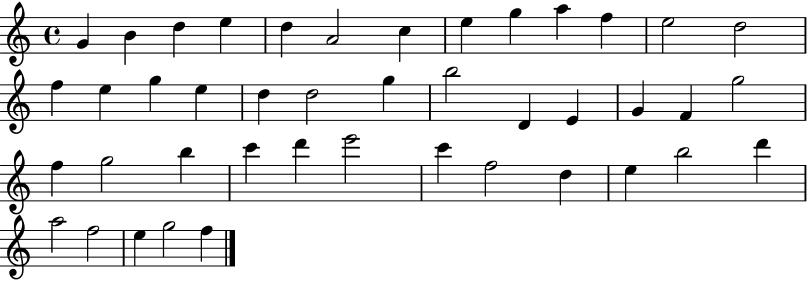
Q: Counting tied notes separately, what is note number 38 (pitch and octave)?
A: D6